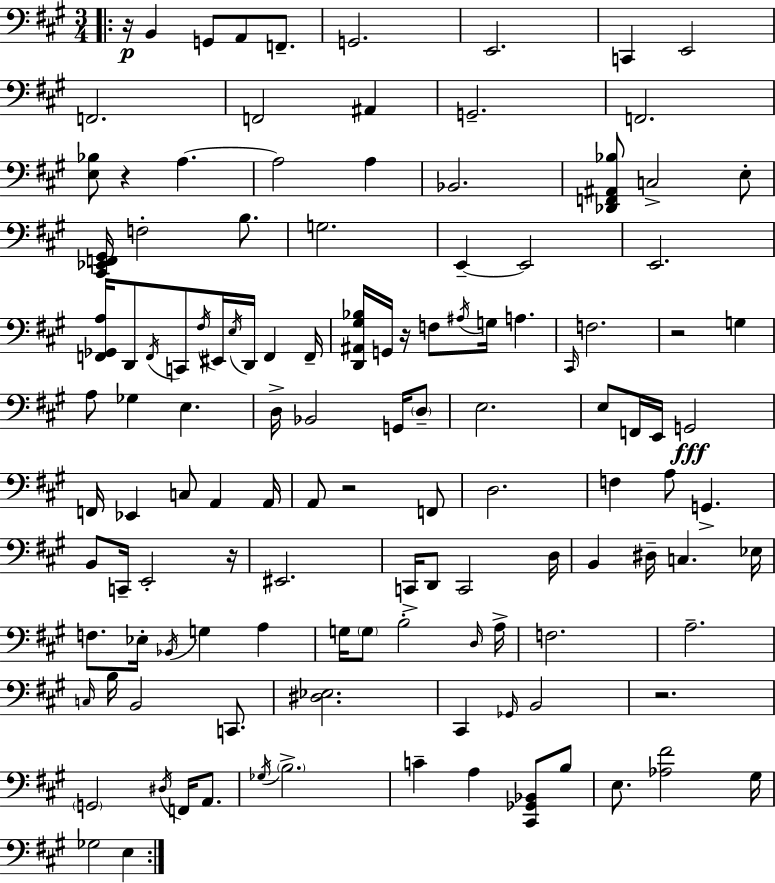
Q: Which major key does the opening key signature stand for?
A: A major